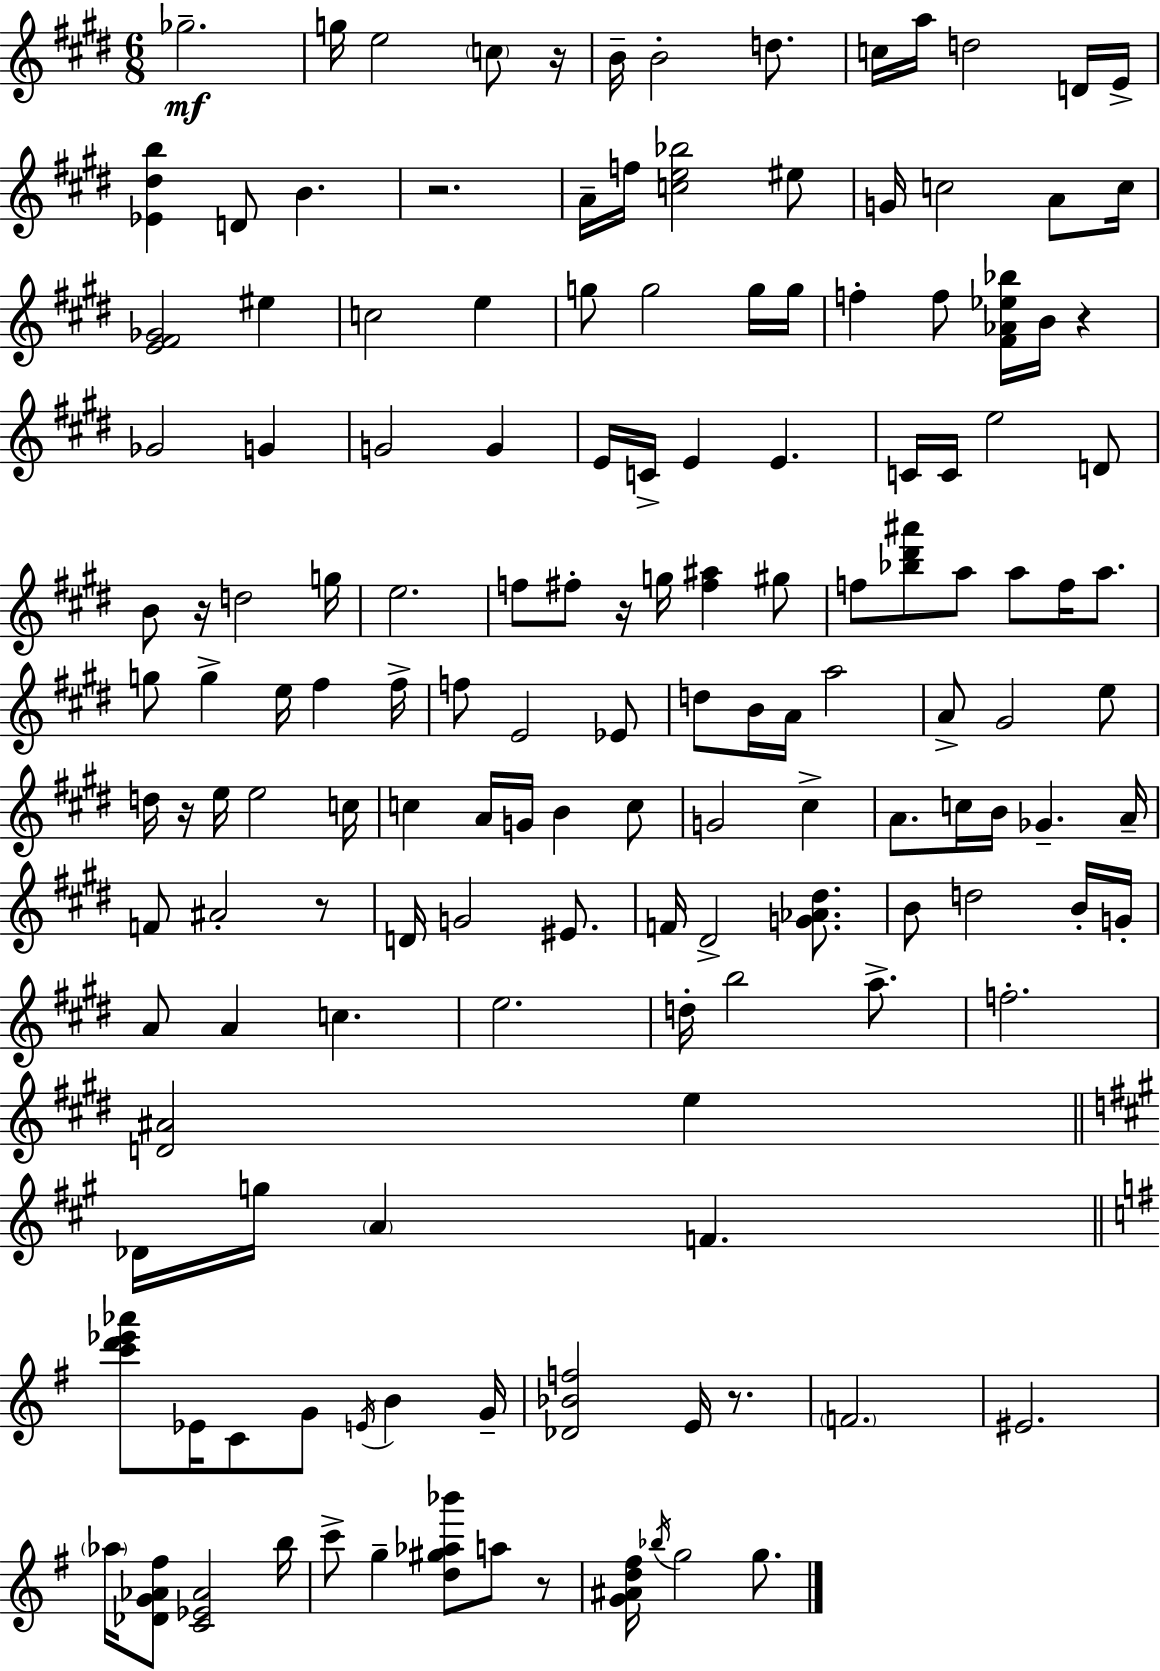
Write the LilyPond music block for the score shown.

{
  \clef treble
  \numericTimeSignature
  \time 6/8
  \key e \major
  ges''2.--\mf | g''16 e''2 \parenthesize c''8 r16 | b'16-- b'2-. d''8. | c''16 a''16 d''2 d'16 e'16-> | \break <ees' dis'' b''>4 d'8 b'4. | r2. | a'16-- f''16 <c'' e'' bes''>2 eis''8 | g'16 c''2 a'8 c''16 | \break <e' fis' ges'>2 eis''4 | c''2 e''4 | g''8 g''2 g''16 g''16 | f''4-. f''8 <fis' aes' ees'' bes''>16 b'16 r4 | \break ges'2 g'4 | g'2 g'4 | e'16 c'16-> e'4 e'4. | c'16 c'16 e''2 d'8 | \break b'8 r16 d''2 g''16 | e''2. | f''8 fis''8-. r16 g''16 <fis'' ais''>4 gis''8 | f''8 <bes'' dis''' ais'''>8 a''8 a''8 f''16 a''8. | \break g''8 g''4-> e''16 fis''4 fis''16-> | f''8 e'2 ees'8 | d''8 b'16 a'16 a''2 | a'8-> gis'2 e''8 | \break d''16 r16 e''16 e''2 c''16 | c''4 a'16 g'16 b'4 c''8 | g'2 cis''4-> | a'8. c''16 b'16 ges'4.-- a'16-- | \break f'8 ais'2-. r8 | d'16 g'2 eis'8. | f'16 dis'2-> <g' aes' dis''>8. | b'8 d''2 b'16-. g'16-. | \break a'8 a'4 c''4. | e''2. | d''16-. b''2 a''8.-> | f''2.-. | \break <d' ais'>2 e''4 | \bar "||" \break \key a \major des'16 g''16 \parenthesize a'4 f'4. | \bar "||" \break \key g \major <c''' d''' ees''' aes'''>8 ees'16 c'8 g'8 \acciaccatura { e'16 } b'4 g'16-- | <des' bes' f''>2 e'16 r8. | \parenthesize f'2. | eis'2. | \break \parenthesize aes''16 <des' g' aes' fis''>8 <c' ees' aes'>2 b''16 | c'''8-> g''4-- <d'' gis'' aes'' bes'''>8 a''8 r8 | <g' ais' d'' fis''>16 \acciaccatura { bes''16 } g''2 g''8. | \bar "|."
}